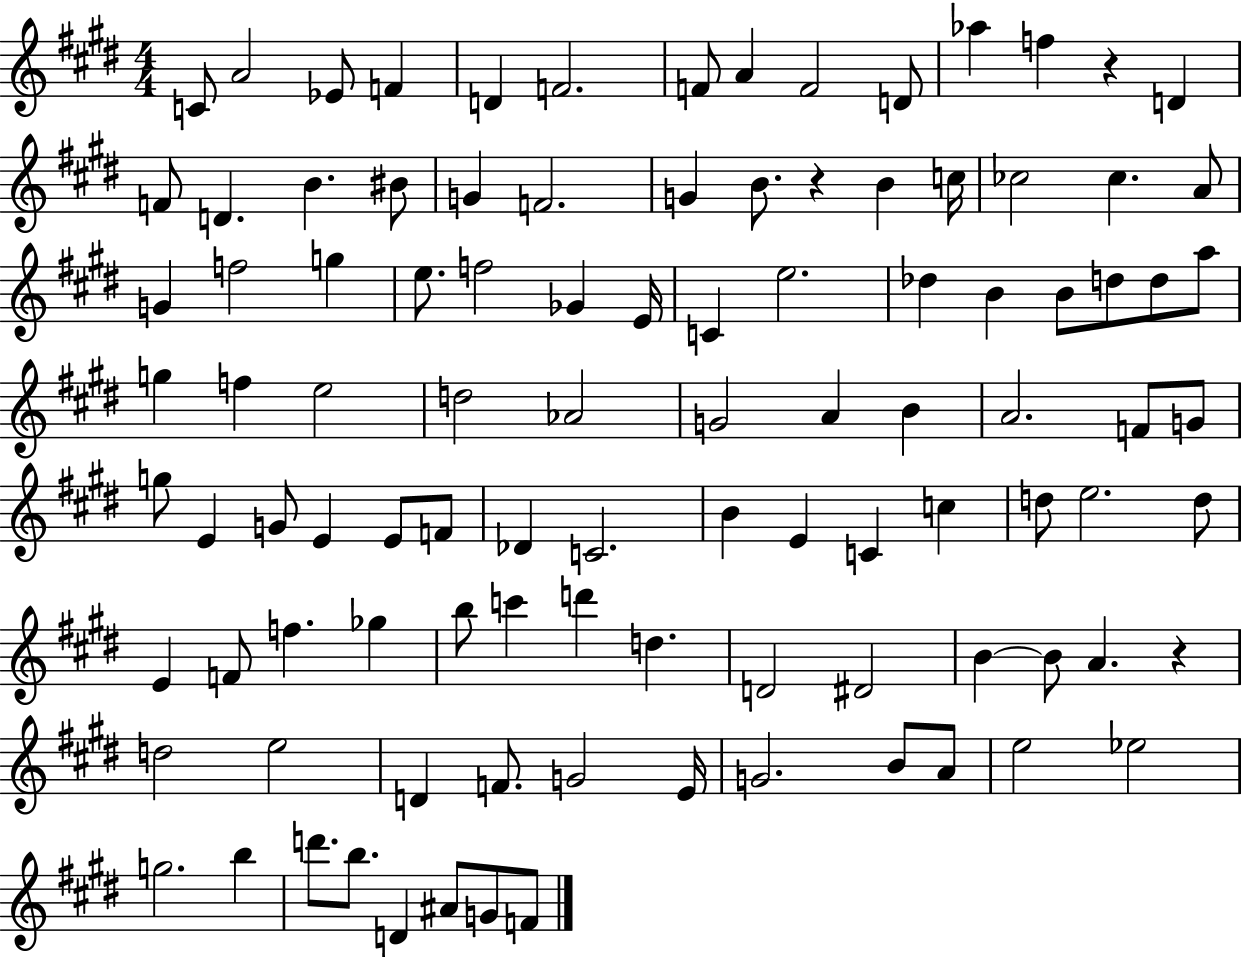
X:1
T:
M:4/4
L:1/8
K:E
=C A4 _E =F2 | =D2 =F6 | =F A2 =F4 =D | _a2 =f2 z2 =D2 |
=F =D3 B3 ^B | =G2 =F6 | =G2 B3/2 z2 B2 =c/2 | _c4 _c3 A |
=G2 =f4 =g2 | e3/2 =f4 _G2 E/2 | =C2 e6 | _d2 B2 B =d =d a |
=g2 =f2 e4 | =d4 _A4 | =G4 A2 B2 | A6 =F =G |
=g E2 =G E2 E =F | _D2 =C6 | B2 E2 =C2 =c2 | =d e6 =d |
E2 =F =f3 _g2 | b =c'2 =d'2 =d3 | =D4 ^D4 | B2- B A3 z2 |
=d4 e4 | =D2 =F3/2 =G4 E/2 | =G6 B A | e4 _e4 |
=g6 b2 | =d'3/2 b3/2 =D2 ^A =G =F |]